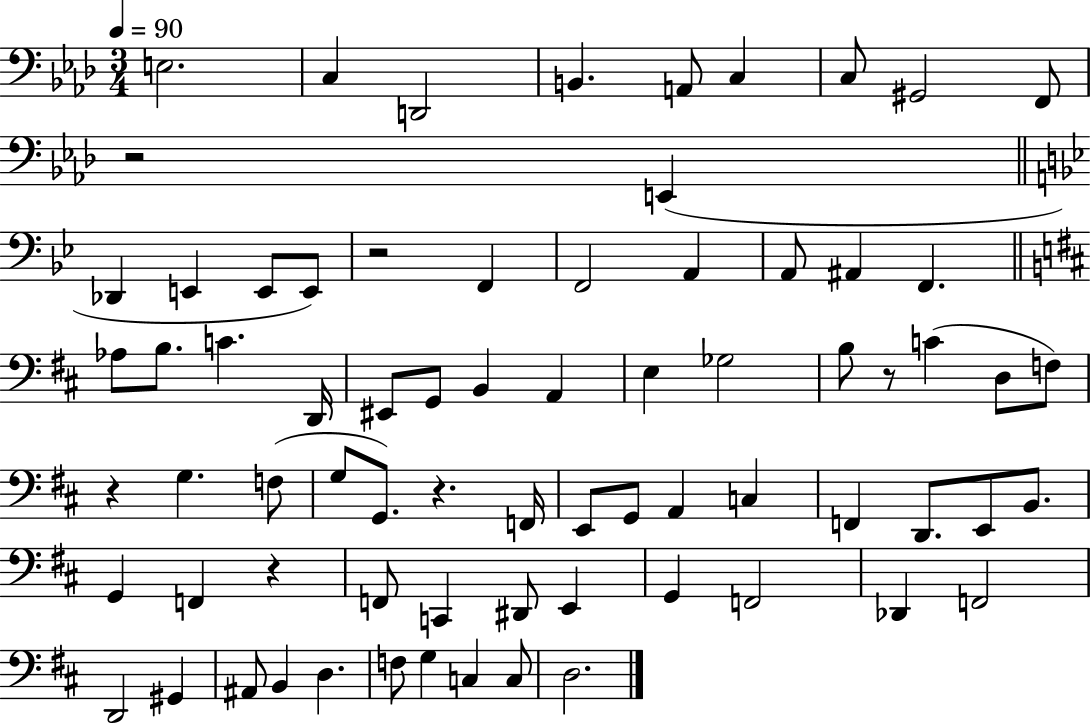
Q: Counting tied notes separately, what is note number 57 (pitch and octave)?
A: F2